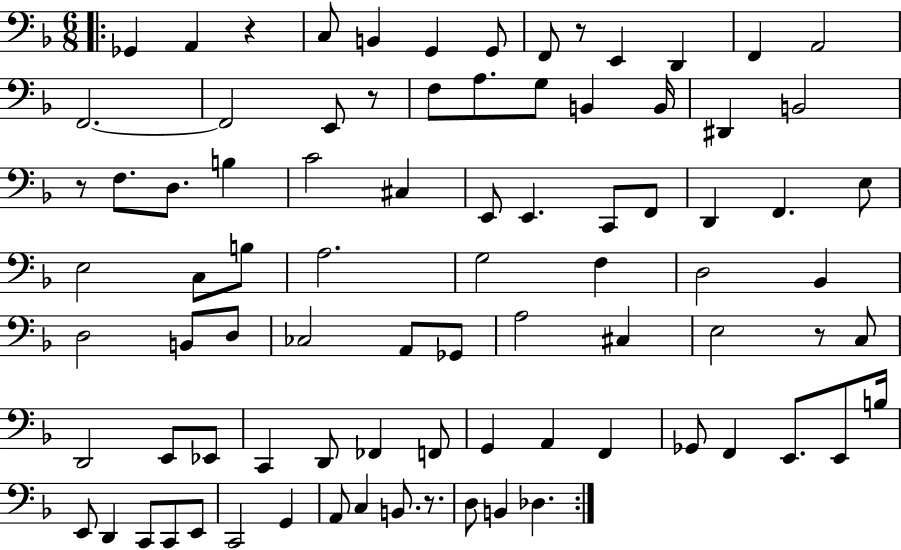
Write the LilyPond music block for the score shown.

{
  \clef bass
  \numericTimeSignature
  \time 6/8
  \key f \major
  \repeat volta 2 { \bar ".|:" ges,4 a,4 r4 | c8 b,4 g,4 g,8 | f,8 r8 e,4 d,4 | f,4 a,2 | \break f,2.~ | f,2 e,8 r8 | f8 a8. g8 b,4 b,16 | dis,4 b,2 | \break r8 f8. d8. b4 | c'2 cis4 | e,8 e,4. c,8 f,8 | d,4 f,4. e8 | \break e2 c8 b8 | a2. | g2 f4 | d2 bes,4 | \break d2 b,8 d8 | ces2 a,8 ges,8 | a2 cis4 | e2 r8 c8 | \break d,2 e,8 ees,8 | c,4 d,8 fes,4 f,8 | g,4 a,4 f,4 | ges,8 f,4 e,8. e,8 b16 | \break e,8 d,4 c,8 c,8 e,8 | c,2 g,4 | a,8 c4 b,8. r8. | d8 b,4 des4. | \break }
}